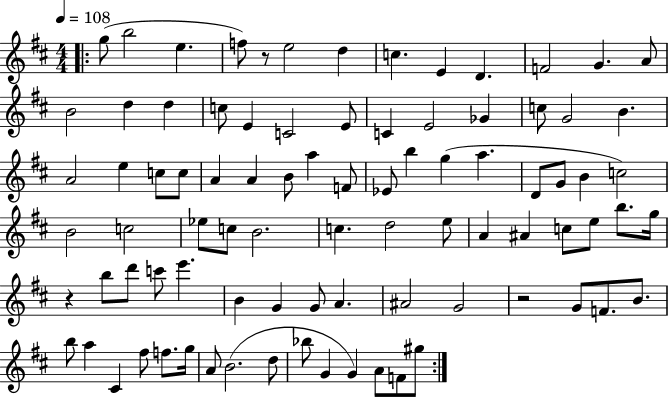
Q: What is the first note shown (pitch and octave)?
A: G5